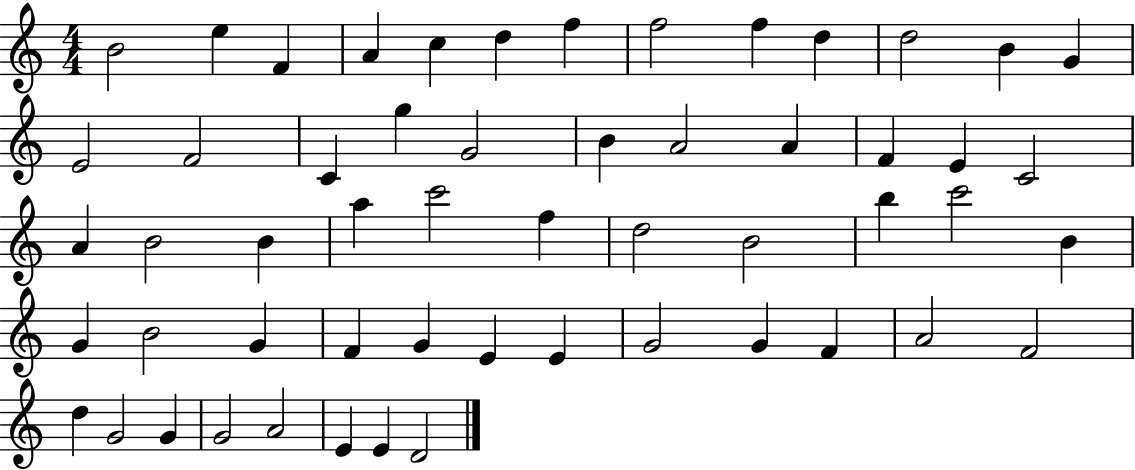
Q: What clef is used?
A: treble